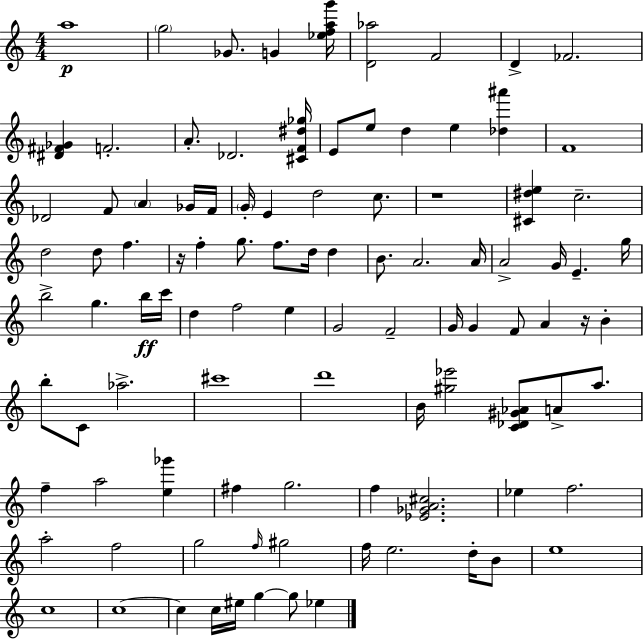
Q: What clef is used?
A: treble